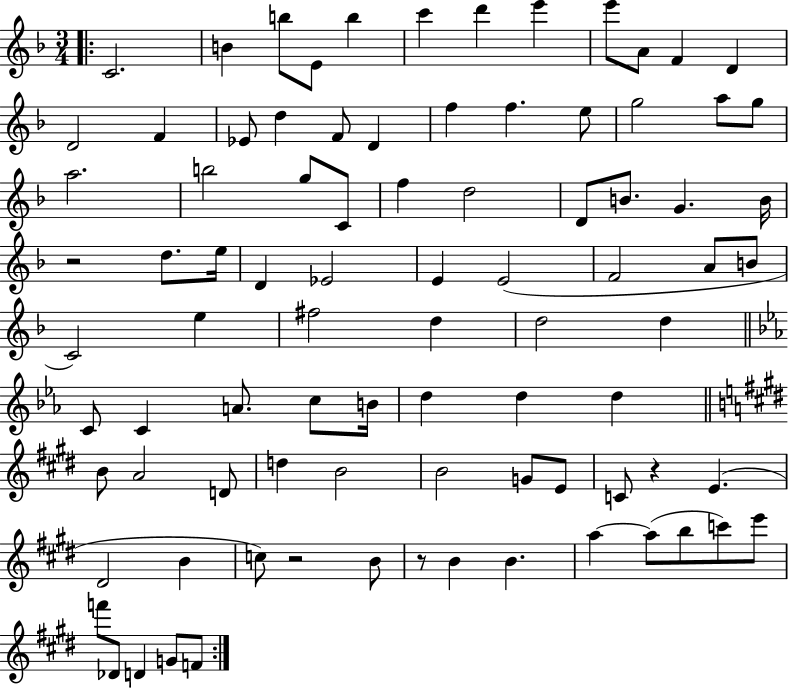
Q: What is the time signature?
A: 3/4